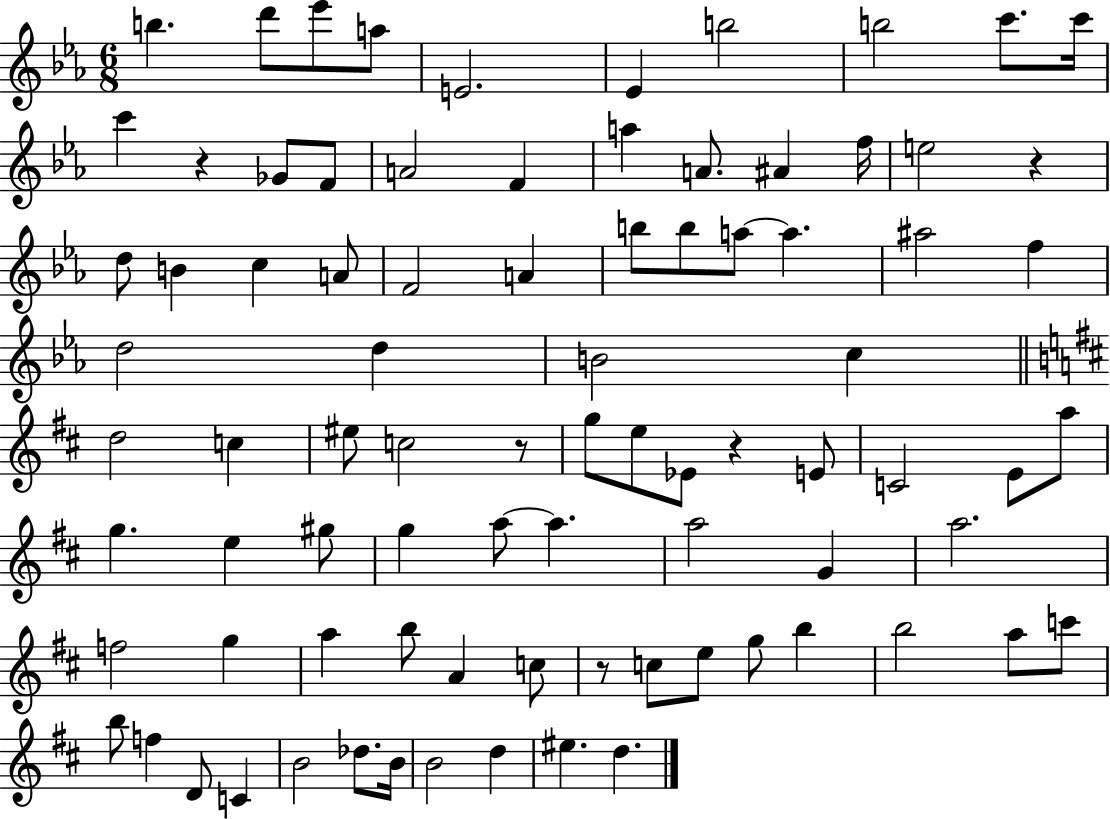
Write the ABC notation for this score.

X:1
T:
M:6/8
L:1/8
K:Eb
=b3 d' e' =a | =E6 | E2 =b4 | =b4 c'3/2 c'/2 |
c'2 z2 _G F | =A4 F2 | =a2 =A3/2 ^A2 f/2 | =e4 z2 |
d =B2 c2 =A | F4 =A2 | =b =b =a- =a3 | ^a4 f2 |
d4 d2 | =B4 c2 ||
K:D
d4 =c2 | ^e =c4 z | g e _E z2 =E | =C4 E a |
g3 e2 ^g | g2 a- a3 | a4 G2 | a6 |
=f4 g2 | a2 b A2 =c | z =c e g b2 | b4 a =c' |
b =f2 D =C2 | B4 _d3/2 B/2 | B4 d2 | ^e3 d3 |]